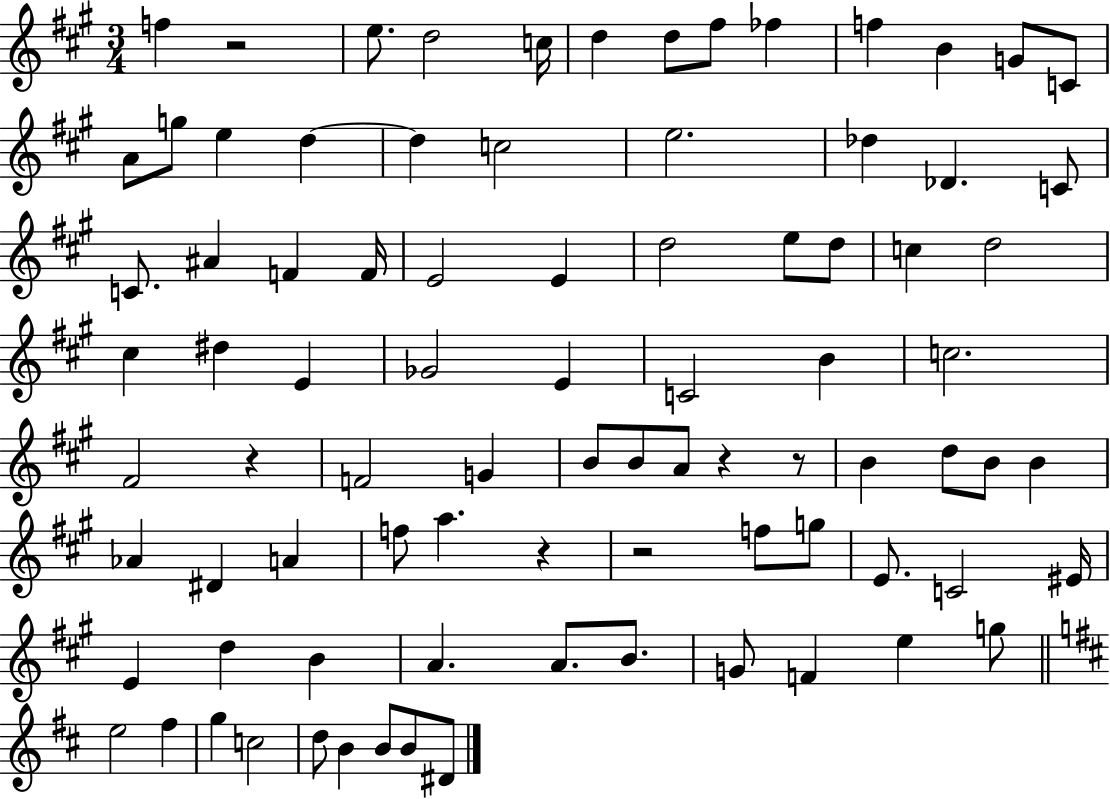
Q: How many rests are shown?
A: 6